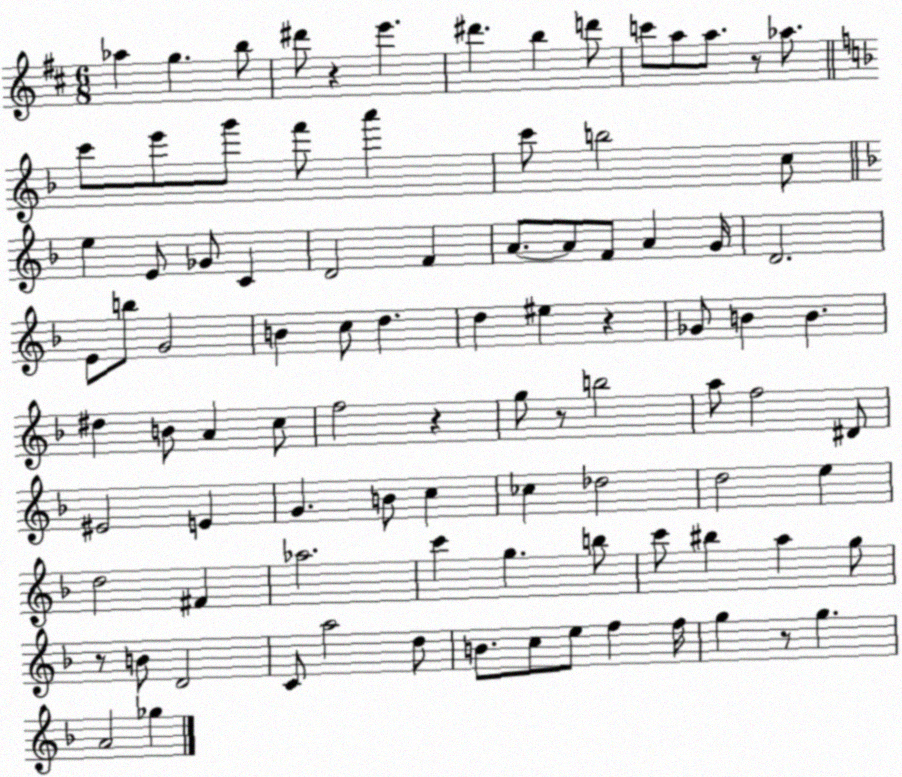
X:1
T:
M:6/8
L:1/8
K:D
_a2 g3 b | ^d' z2 e'3 | ^d'3 b2 =d' | =c' a a3/2 z _a3/2 ||
K:F
c' e' g' f' a'2 | c' =b4 c ||
K:Dm
e2 E _G C2 | D4 F2 | A3/2- A F A2 G/2 | D6 |
E =b G4 | =B2 c d3 | d2 ^e2 z2 | _G =B2 =B3 |
^d2 =B A2 c | f4 z2 | g z =b4 | a f4 ^D |
^E4 =E2 | G3 =B c2 | _c2 _d4 | d4 e2 |
d4 ^F2 | _a6 | c'2 g3 =b | c' ^b2 a2 g |
z =B D4 | C a4 d | =B3/2 c e f2 f/2 | g2 z g3 |
A4 _g2 |]